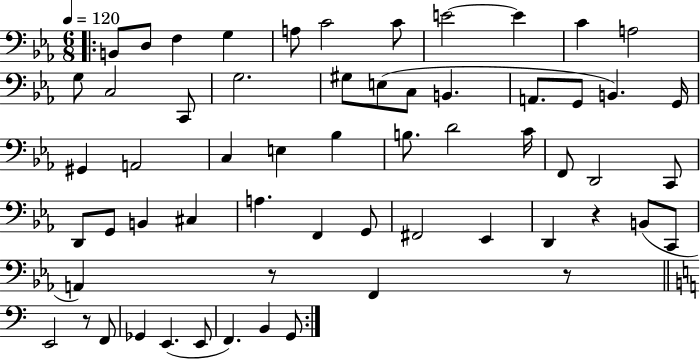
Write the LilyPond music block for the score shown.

{
  \clef bass
  \numericTimeSignature
  \time 6/8
  \key ees \major
  \tempo 4 = 120
  \repeat volta 2 { \bar ".|:" b,8 d8 f4 g4 | a8 c'2 c'8 | e'2~ e'4 | c'4 a2 | \break g8 c2 c,8 | g2. | gis8 e8( c8 b,4. | a,8. g,8 b,4.) g,16 | \break gis,4 a,2 | c4 e4 bes4 | b8. d'2 c'16 | f,8 d,2 c,8 | \break d,8 g,8 b,4 cis4 | a4. f,4 g,8 | fis,2 ees,4 | d,4 r4 b,8( c,8 | \break a,4) r8 f,4 r8 | \bar "||" \break \key c \major e,2 r8 f,8 | ges,4 e,4.( e,8 | f,4.) b,4 g,8 | }
}